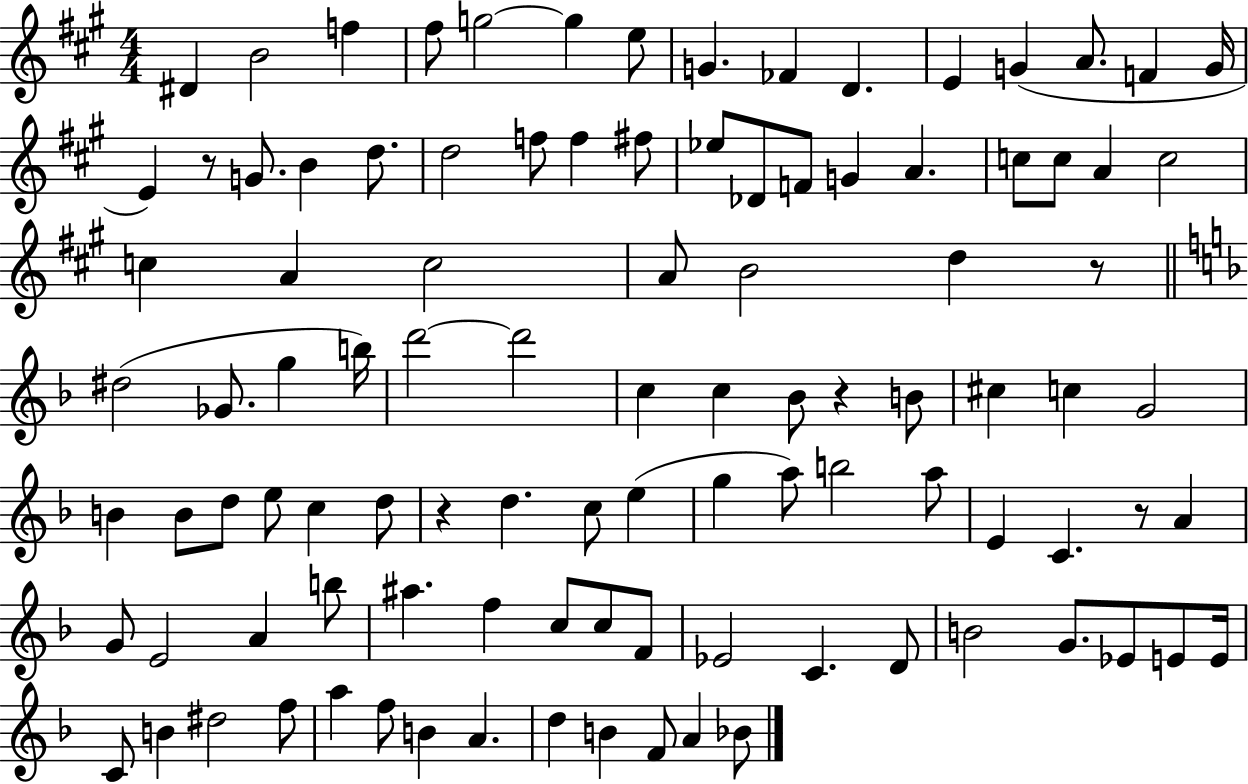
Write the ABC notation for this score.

X:1
T:
M:4/4
L:1/8
K:A
^D2 B4 =f2 | f =g4- =g2 e | =G3 _F2 D3 | E2 (=G2 A3/2 =F2 =G/2 |
E2) z =G3/2 B2 d3/2 | d4 =f =f2 ^f | _e _D =F =G2 A3 | =c =c A2 =c4 |
=c2 A2 =c4 | A B4 d2 z ||
K:F
(^d4 _G3/2 =g2 =b/2) | d'4- d'4 | c2 c2 B z2 =B | ^c2 =c2 G4 |
=B2 =B d e c2 d | z2 d3 c (e2 | g2 a) =b4 a | E2 C3 z A2 |
G E4 A2 =b | ^a3 f2 c c F | _E4 C3 D | =B4 G3/2 _E =E =E/2 |
C =B2 ^d4 f | a2 f =B2 A3 | d2 =B2 F A2 _B |]